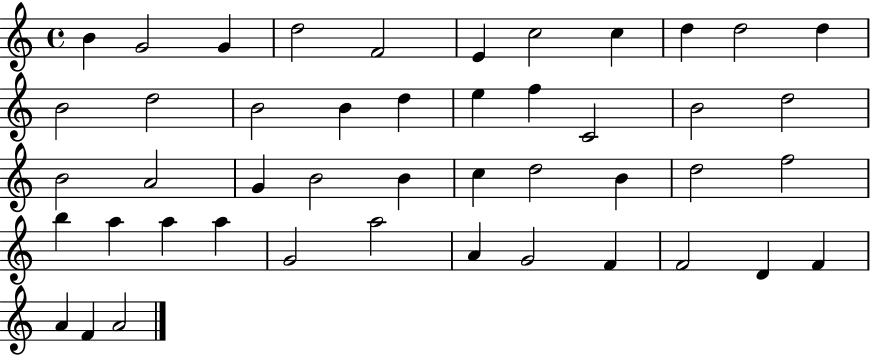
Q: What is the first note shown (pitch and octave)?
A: B4